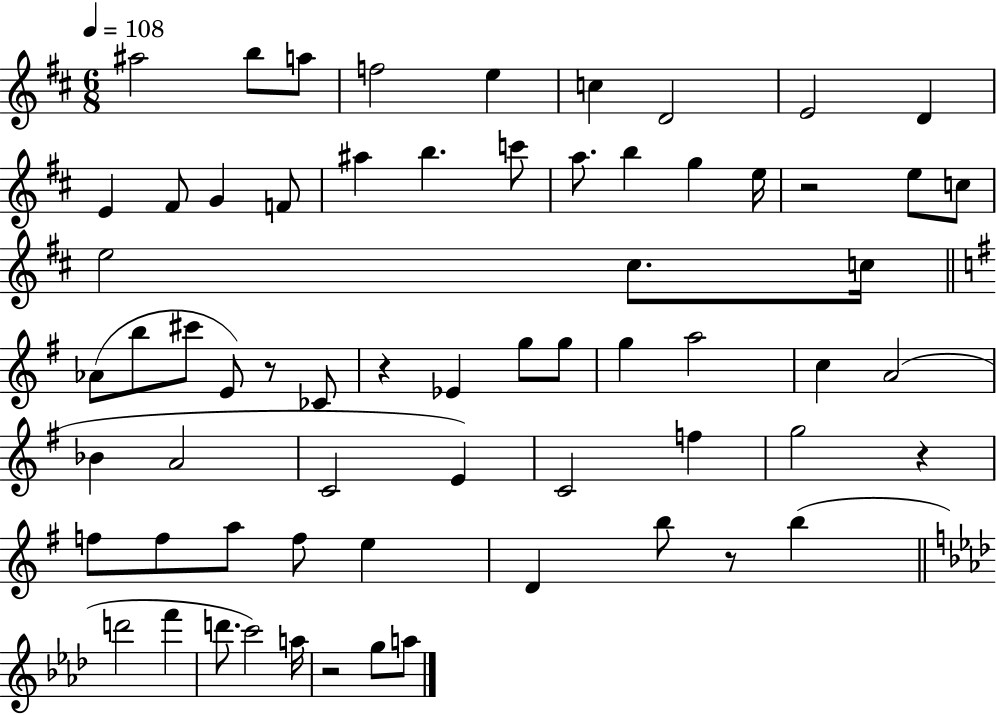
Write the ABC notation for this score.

X:1
T:
M:6/8
L:1/8
Q:1/4=108
K:D
^a4 b =a | =f4 e2 | =c2 D4 | E4 D2 |
E2 F G2 =F | ^a2 b3 =c' | a3/2 b2 g2 e/2 | z4 e =c |
e4 c3/2 =c/2 ||
K:G
(_A b ^c' E) z _C | z2 _E2 g g | g2 a4 | c2 (A4 |
_B2 A4 | C4 E2) | C4 =f2 | g4 z2 |
=f =f a =f e2 | D2 b z (b2 ||
K:Ab
=d'4 f'2 | =d'3/2 c'4) =a/2 | z4 g =a |]